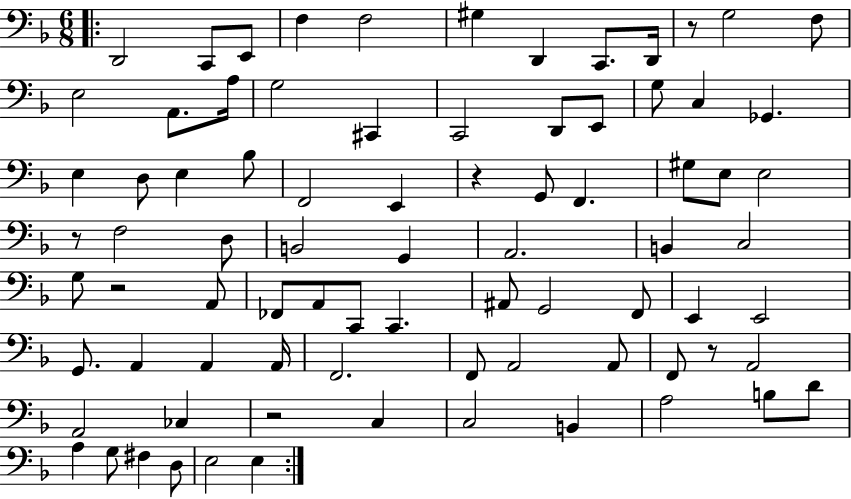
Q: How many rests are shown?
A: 6